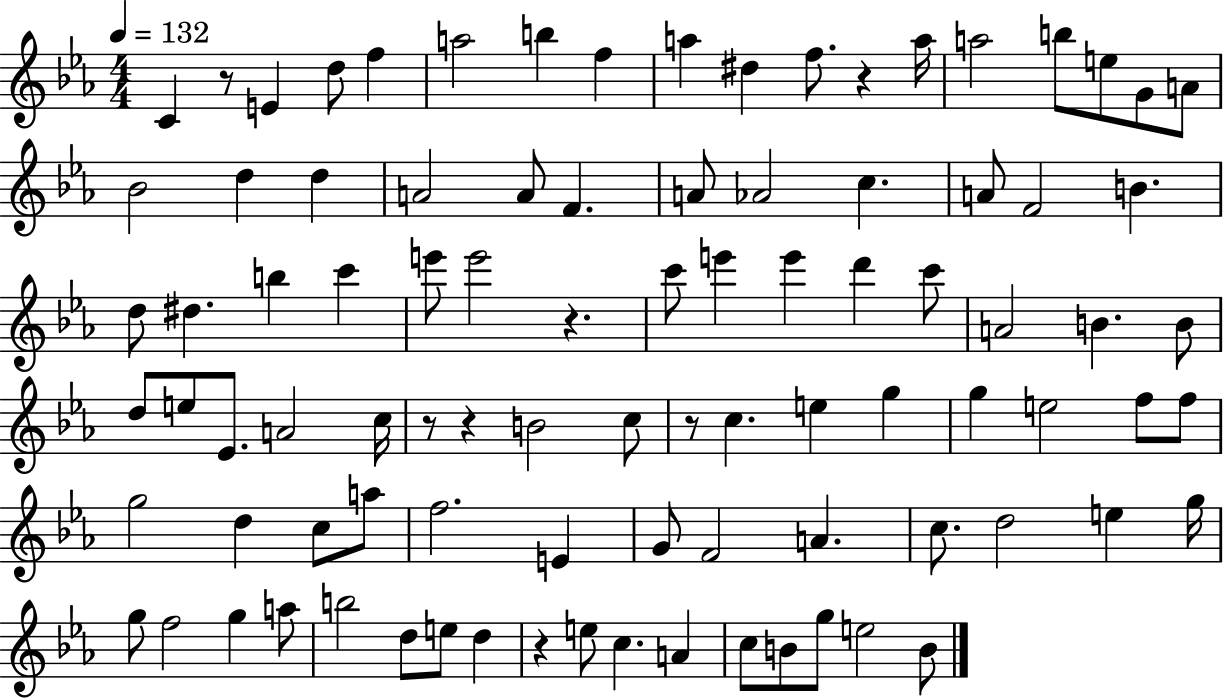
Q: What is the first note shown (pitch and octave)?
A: C4